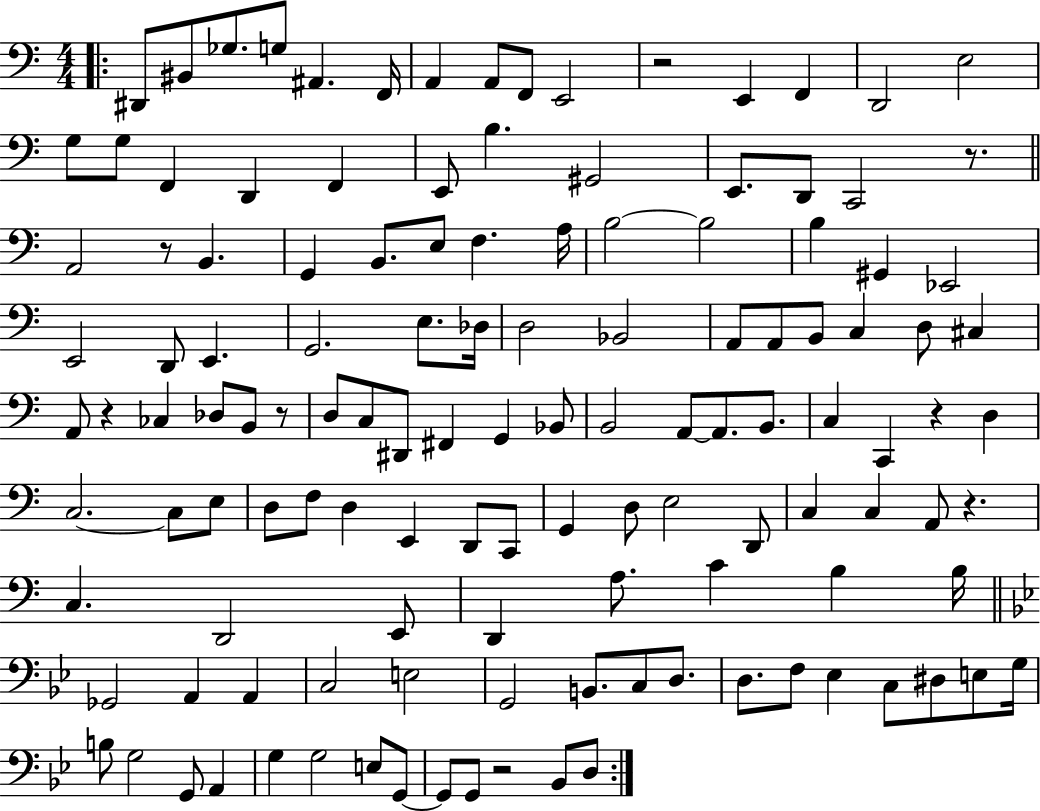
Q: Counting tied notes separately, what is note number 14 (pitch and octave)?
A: E3